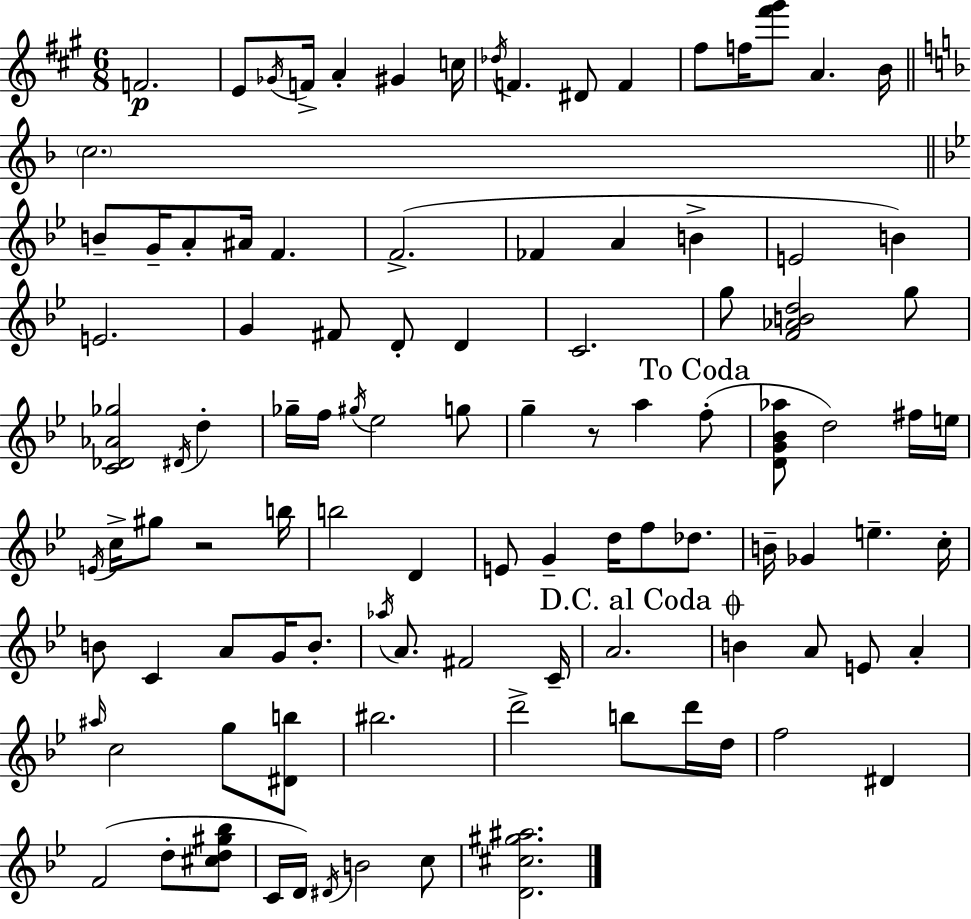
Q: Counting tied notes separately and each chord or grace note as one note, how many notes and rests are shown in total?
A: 103